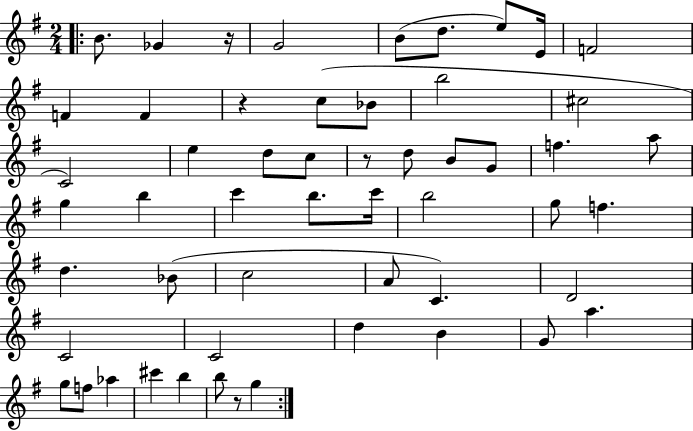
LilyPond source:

{
  \clef treble
  \numericTimeSignature
  \time 2/4
  \key g \major
  \repeat volta 2 { \bar ".|:" b'8. ges'4 r16 | g'2 | b'8( d''8. e''8) e'16 | f'2 | \break f'4 f'4 | r4 c''8( bes'8 | b''2 | cis''2 | \break c'2) | e''4 d''8 c''8 | r8 d''8 b'8 g'8 | f''4. a''8 | \break g''4 b''4 | c'''4 b''8. c'''16 | b''2 | g''8 f''4. | \break d''4. bes'8( | c''2 | a'8 c'4.) | d'2 | \break c'2 | c'2 | d''4 b'4 | g'8 a''4. | \break g''8 f''8 aes''4 | cis'''4 b''4 | b''8 r8 g''4 | }
}